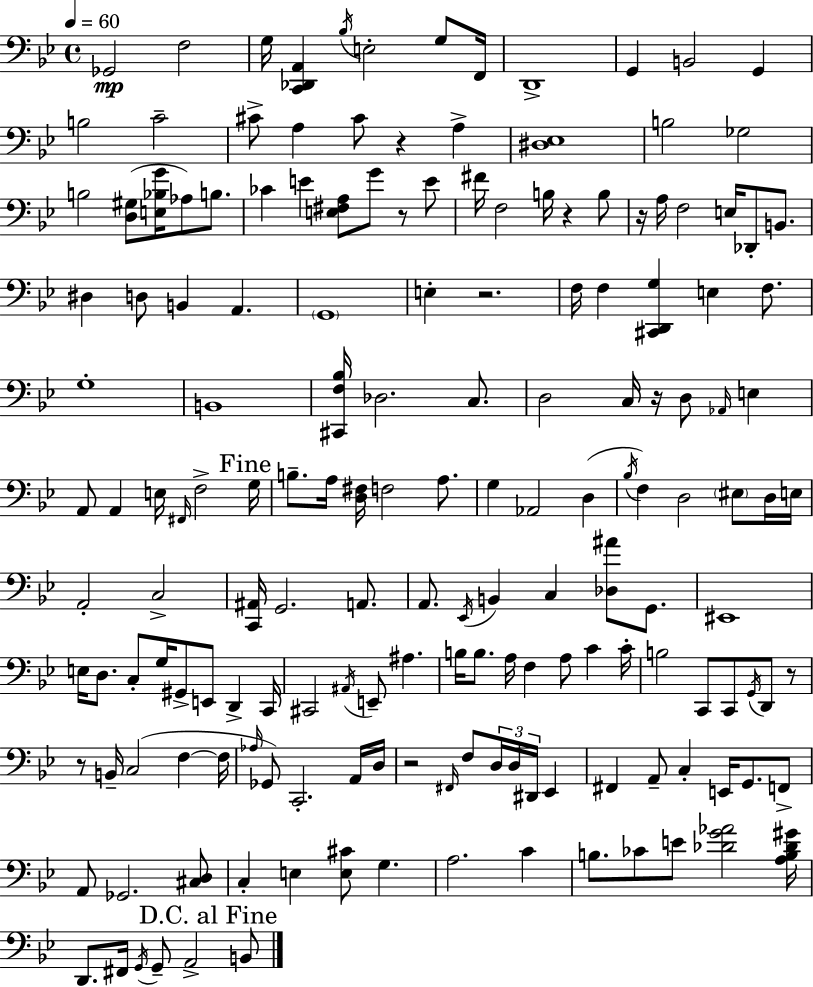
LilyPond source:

{
  \clef bass
  \time 4/4
  \defaultTimeSignature
  \key bes \major
  \tempo 4 = 60
  ges,2\mp f2 | g16 <c, des, a,>4 \acciaccatura { bes16 } e2-. g8 f,16 | d,1-> | g,4 b,2 g,4 | \break b2 c'2-- | cis'8-> a4 cis'8 r4 a4-> | <dis ees>1 | b2 ges2 | \break b2 <d gis>8( <e bes g'>16 aes8) b8. | ces'4 e'4 <e fis a>8 g'8 r8 e'8 | fis'16 f2 b16 r4 b8 | r16 a16 f2 e16 des,8-. b,8. | \break dis4 d8 b,4 a,4. | \parenthesize g,1 | e4-. r2. | f16 f4 <cis, d, g>4 e4 f8. | \break g1-. | b,1 | <cis, f bes>16 des2. c8. | d2 c16 r16 d8 \grace { aes,16 } e4 | \break a,8 a,4 e16 \grace { fis,16 } f2-> g16 | \once \override Score.RehearsalMark.break-visibility = #begin-of-line-invisible \once \override Score.RehearsalMark.self-alignment-X = #RIGHT \mark "Fine" b8.-- a16 <d fis>16 f2 a8. | g4 aes,2 d4( | \acciaccatura { bes16 } f4) d2 \parenthesize eis8 d16 e16 | \break a,2-. c2-> | <c, ais,>16 g,2. a,8. | a,8. \acciaccatura { ees,16 } b,4 c4 <des ais'>8 g,8. | eis,1 | \break e16 d8. c8-. g16 gis,8-> e,8 d,4-> c,16 | cis,2 \acciaccatura { ais,16 } e,8-- ais4. | b16 b8. a16 f4 a8 c'4 c'16-. | b2 c,8 c,8 \acciaccatura { g,16 } d,8 r8 | \break r8 b,16-- c2( f4~ f16 | \grace { aes16 }) ges,8 c,2.-. a,16 d16 | r2 \grace { fis,16 } f8 \tuplet 3/2 { d16 d16 dis,16 } ees,4 | fis,4 a,8-- c4-. e,16 g,8. f,8-> | \break a,8 ges,2. <cis d>8 | c4-. e4 <e cis'>8 g4. | a2. c'4 | b8. ces'8 e'8 <des' g' aes'>2 <a b des' gis'>16 | \break d,8. fis,16 \acciaccatura { g,16 } g,8-- a,2-> b,8 | \once \override Score.RehearsalMark.break-visibility = #begin-of-line-invisible \once \override Score.RehearsalMark.self-alignment-X = #RIGHT \mark "D.C. al Fine" \bar "|."
}